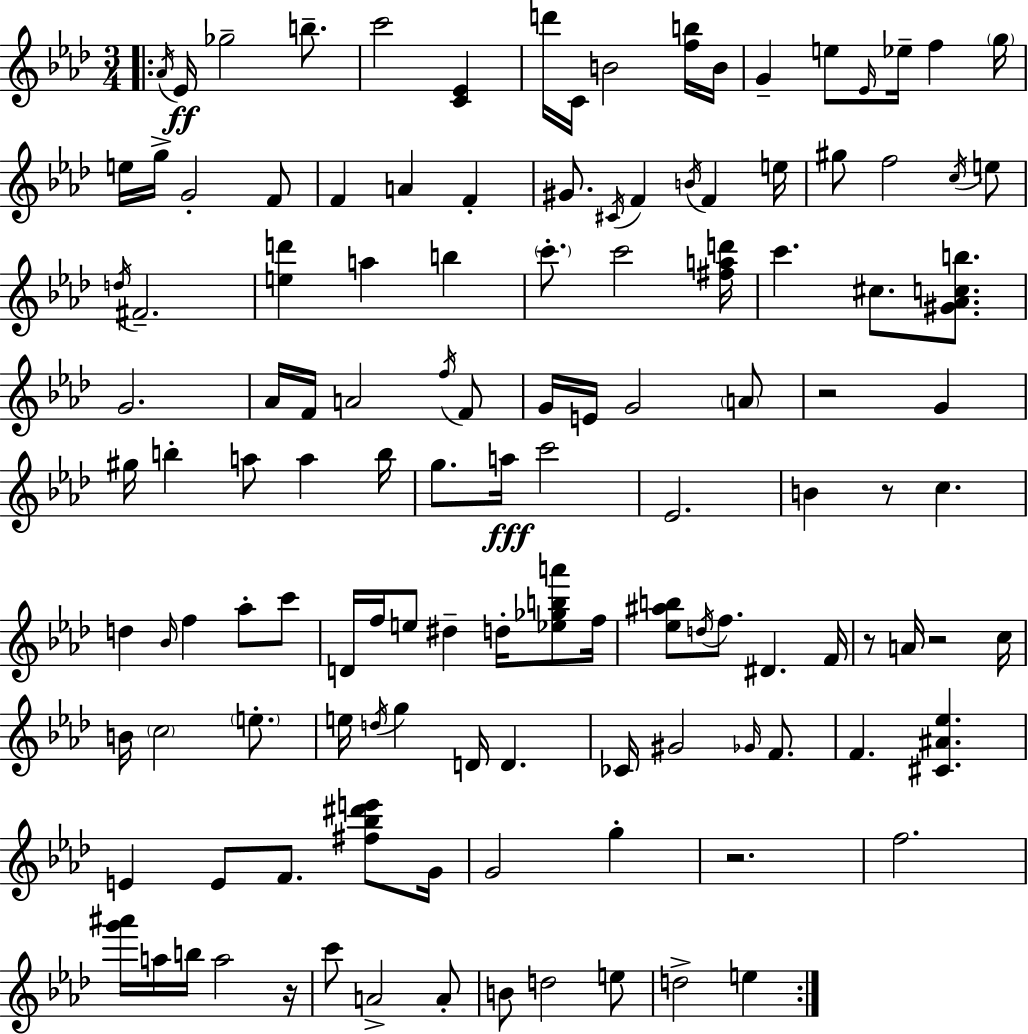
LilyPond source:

{
  \clef treble
  \numericTimeSignature
  \time 3/4
  \key aes \major
  \repeat volta 2 { \bar ".|:" \acciaccatura { aes'16 }\ff ees'16 ges''2-- b''8.-- | c'''2 <c' ees'>4 | d'''16 c'16 b'2 <f'' b''>16 b'16 | g'4-- e''8 \grace { ees'16 } ees''16-- f''4 \parenthesize g''16 | \break e''16 g''16-> g'2-. f'8 | f'4 a'4 f'4-. | gis'8. \acciaccatura { cis'16 } f'4 \acciaccatura { b'16 } f'4 e''16 | gis''8 f''2 \acciaccatura { c''16 } e''8 | \break \acciaccatura { d''16 } fis'2.-- | <e'' d'''>4 a''4 b''4 | \parenthesize c'''8.-. c'''2 <fis'' a'' d'''>16 | c'''4. cis''8. <gis' aes' c'' b''>8. | \break g'2. | aes'16 f'16 a'2 \acciaccatura { f''16 } f'8 | g'16 e'16 g'2 \parenthesize a'8 | r2 g'4 | \break gis''16 b''4-. a''8 a''4 b''16 | g''8. a''16\fff c'''2 | ees'2. | b'4 r8 c''4. | \break d''4 \grace { bes'16 } f''4 aes''8-. c'''8 | d'16 f''16 e''8 dis''4-- d''16-. <ees'' ges'' b'' a'''>8 f''16 | <ees'' ais'' b''>8 \acciaccatura { d''16 } f''8. dis'4. f'16 | r8 a'16 r2 c''16 | \break b'16 \parenthesize c''2 \parenthesize e''8.-. | e''16 \acciaccatura { d''16 } g''4 d'16 d'4. | ces'16 gis'2 \grace { ges'16 } f'8. | f'4. <cis' ais' ees''>4. | \break e'4 e'8 f'8. <fis'' bes'' dis''' e'''>8 g'16 | g'2 g''4-. | r2. | f''2. | \break <g''' ais'''>16 a''16 b''16 a''2 r16 | c'''8 a'2-> a'8-. | b'8 d''2 e''8 | d''2-> e''4 | \break }
}